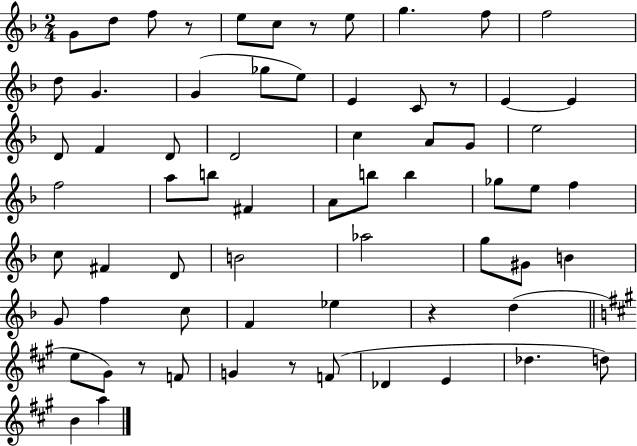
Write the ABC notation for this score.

X:1
T:
M:2/4
L:1/8
K:F
G d f z | e c z e | g3 f | f4 |
d G3 | (G2 _g e) | E2 C z | E2- E2 |
D F2 D | D4 | c2 A G | e4 |
f4 | a =b ^F2 | A =b =b2 | _g e f2 |
c ^F2 D | =B4 | _a4 | g ^G =B2 |
G f2 c | F2 _e2 | z2 (d2 ||
K:A
e G) z =F | =G2 z (=F | _D2 E2 | _d3 =d) |
B2 a2 |]